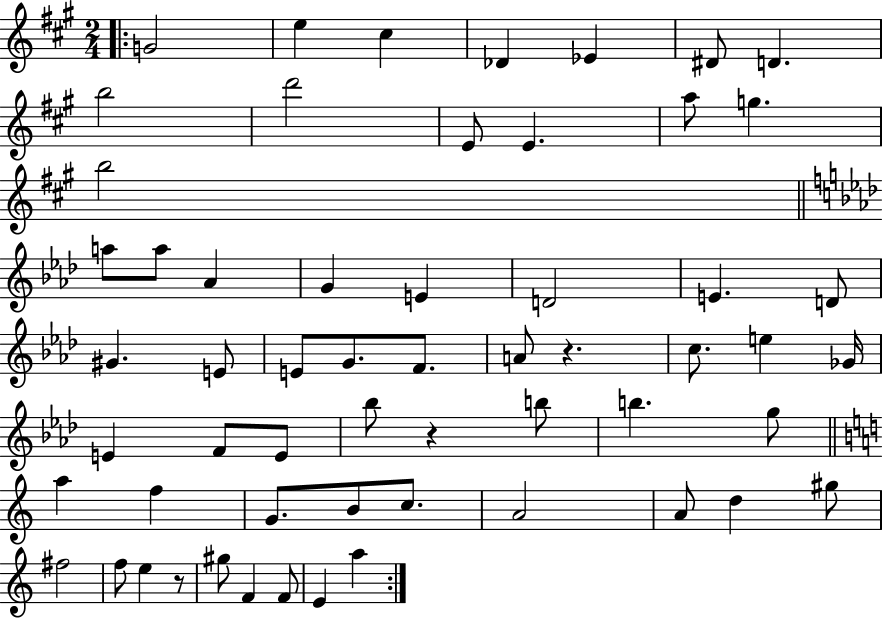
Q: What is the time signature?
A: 2/4